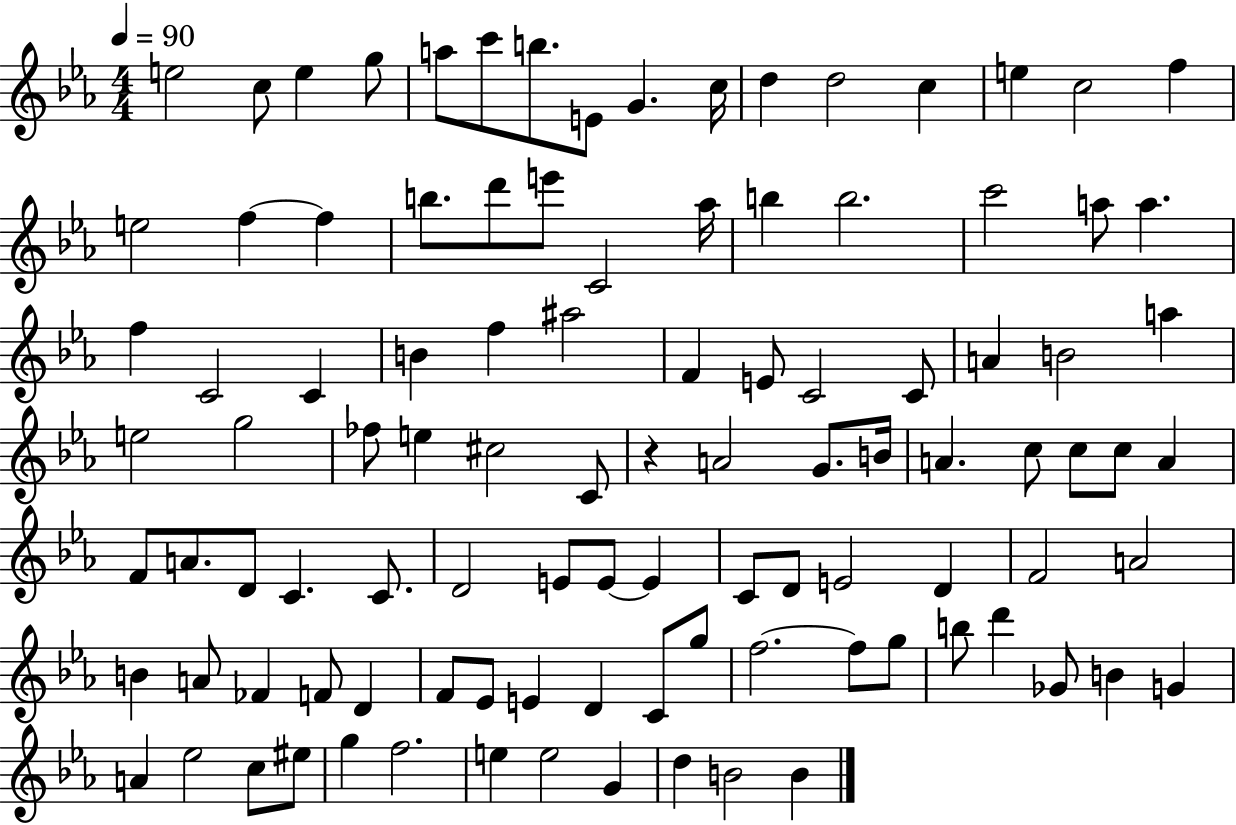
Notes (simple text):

E5/h C5/e E5/q G5/e A5/e C6/e B5/e. E4/e G4/q. C5/s D5/q D5/h C5/q E5/q C5/h F5/q E5/h F5/q F5/q B5/e. D6/e E6/e C4/h Ab5/s B5/q B5/h. C6/h A5/e A5/q. F5/q C4/h C4/q B4/q F5/q A#5/h F4/q E4/e C4/h C4/e A4/q B4/h A5/q E5/h G5/h Fb5/e E5/q C#5/h C4/e R/q A4/h G4/e. B4/s A4/q. C5/e C5/e C5/e A4/q F4/e A4/e. D4/e C4/q. C4/e. D4/h E4/e E4/e E4/q C4/e D4/e E4/h D4/q F4/h A4/h B4/q A4/e Fb4/q F4/e D4/q F4/e Eb4/e E4/q D4/q C4/e G5/e F5/h. F5/e G5/e B5/e D6/q Gb4/e B4/q G4/q A4/q Eb5/h C5/e E#5/e G5/q F5/h. E5/q E5/h G4/q D5/q B4/h B4/q